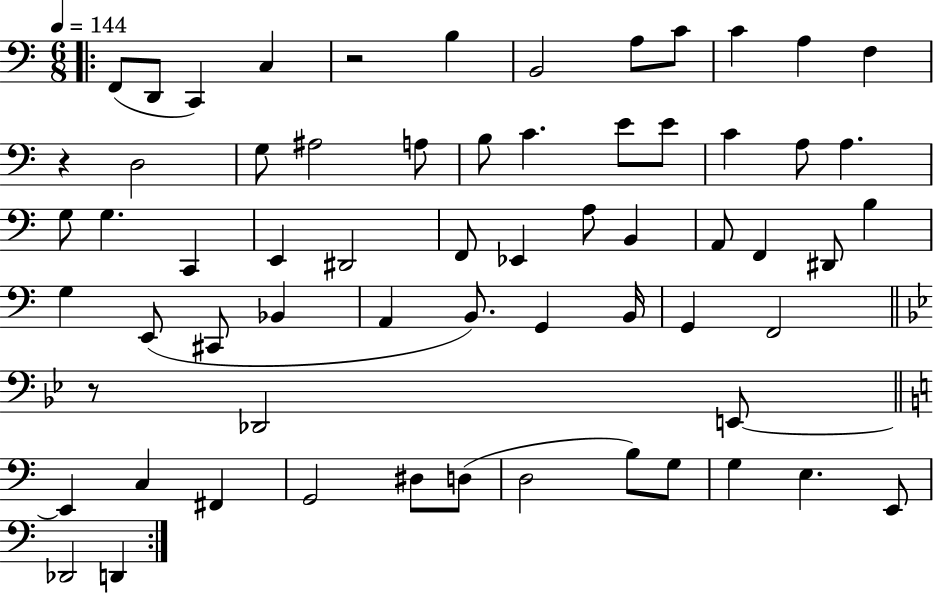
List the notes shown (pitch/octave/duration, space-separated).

F2/e D2/e C2/q C3/q R/h B3/q B2/h A3/e C4/e C4/q A3/q F3/q R/q D3/h G3/e A#3/h A3/e B3/e C4/q. E4/e E4/e C4/q A3/e A3/q. G3/e G3/q. C2/q E2/q D#2/h F2/e Eb2/q A3/e B2/q A2/e F2/q D#2/e B3/q G3/q E2/e C#2/e Bb2/q A2/q B2/e. G2/q B2/s G2/q F2/h R/e Db2/h E2/e E2/q C3/q F#2/q G2/h D#3/e D3/e D3/h B3/e G3/e G3/q E3/q. E2/e Db2/h D2/q